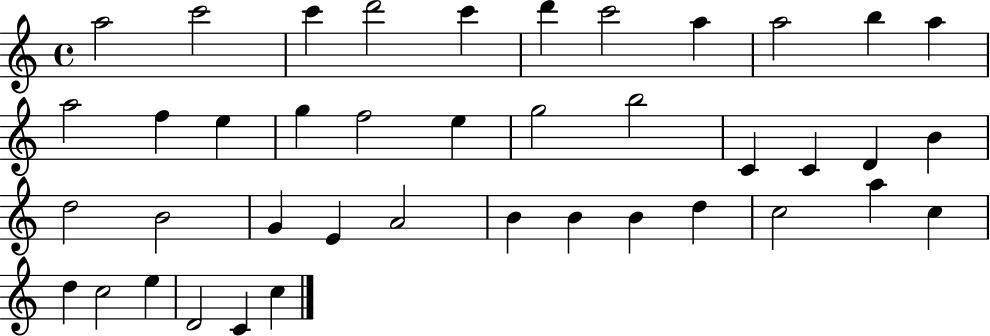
A5/h C6/h C6/q D6/h C6/q D6/q C6/h A5/q A5/h B5/q A5/q A5/h F5/q E5/q G5/q F5/h E5/q G5/h B5/h C4/q C4/q D4/q B4/q D5/h B4/h G4/q E4/q A4/h B4/q B4/q B4/q D5/q C5/h A5/q C5/q D5/q C5/h E5/q D4/h C4/q C5/q